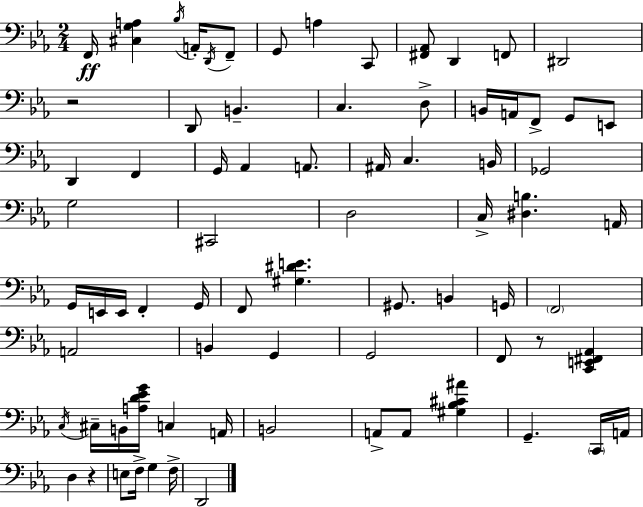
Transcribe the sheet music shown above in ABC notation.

X:1
T:
M:2/4
L:1/8
K:Cm clef=bass
!ff!F,,/2 [^C,G,=A,]2 {/B,/2} .=A,,/2 {/D,,/2} !tenuto!F,, | G,, =A,2 C,, | [^F,,A,,] D,,2 =F,, | ^D,,4 |
z4 | D,, !tenuto!=B,,3 | C,3 !accent!D, | =B,,/2 =A,,/2 !accent!F,, G,, =E,, |
D,,2 F,,2 | G,,/2 A,,2 =A,,3/2 | ^A,,/2 C,3 =B,,/2 | _G,,4 |
G,4 | ^C,,4 | D,4 | !accent!C,/2 [^D,=B,]3 =A,,/2 |
G,,/2 =E,,/2 =E,,/2 .F,,2 G,,/2 | F,, [^G,^D=E]3 | ^G,,3/2 =B,,2 =G,,/2 | F,,4 |
=A,,4 | =B,,2 G,,2 | G,,4 | F,, z [C,,=E,,^F,,A,,]2 |
{/C,/2} !tenuto!^C,/2 =B,,/2 [=A,DEG]/2 =C,2 =A,,/2 | =B,,4 | !accent!=A,, =A,, [^G,B,^C^A]2 | !tenuto!G,,3 C,,/2 =A,,/2 |
D,2 z2 | =E, !accent!F,/2 G,2 !accent!F,/2 | D,,4 |]